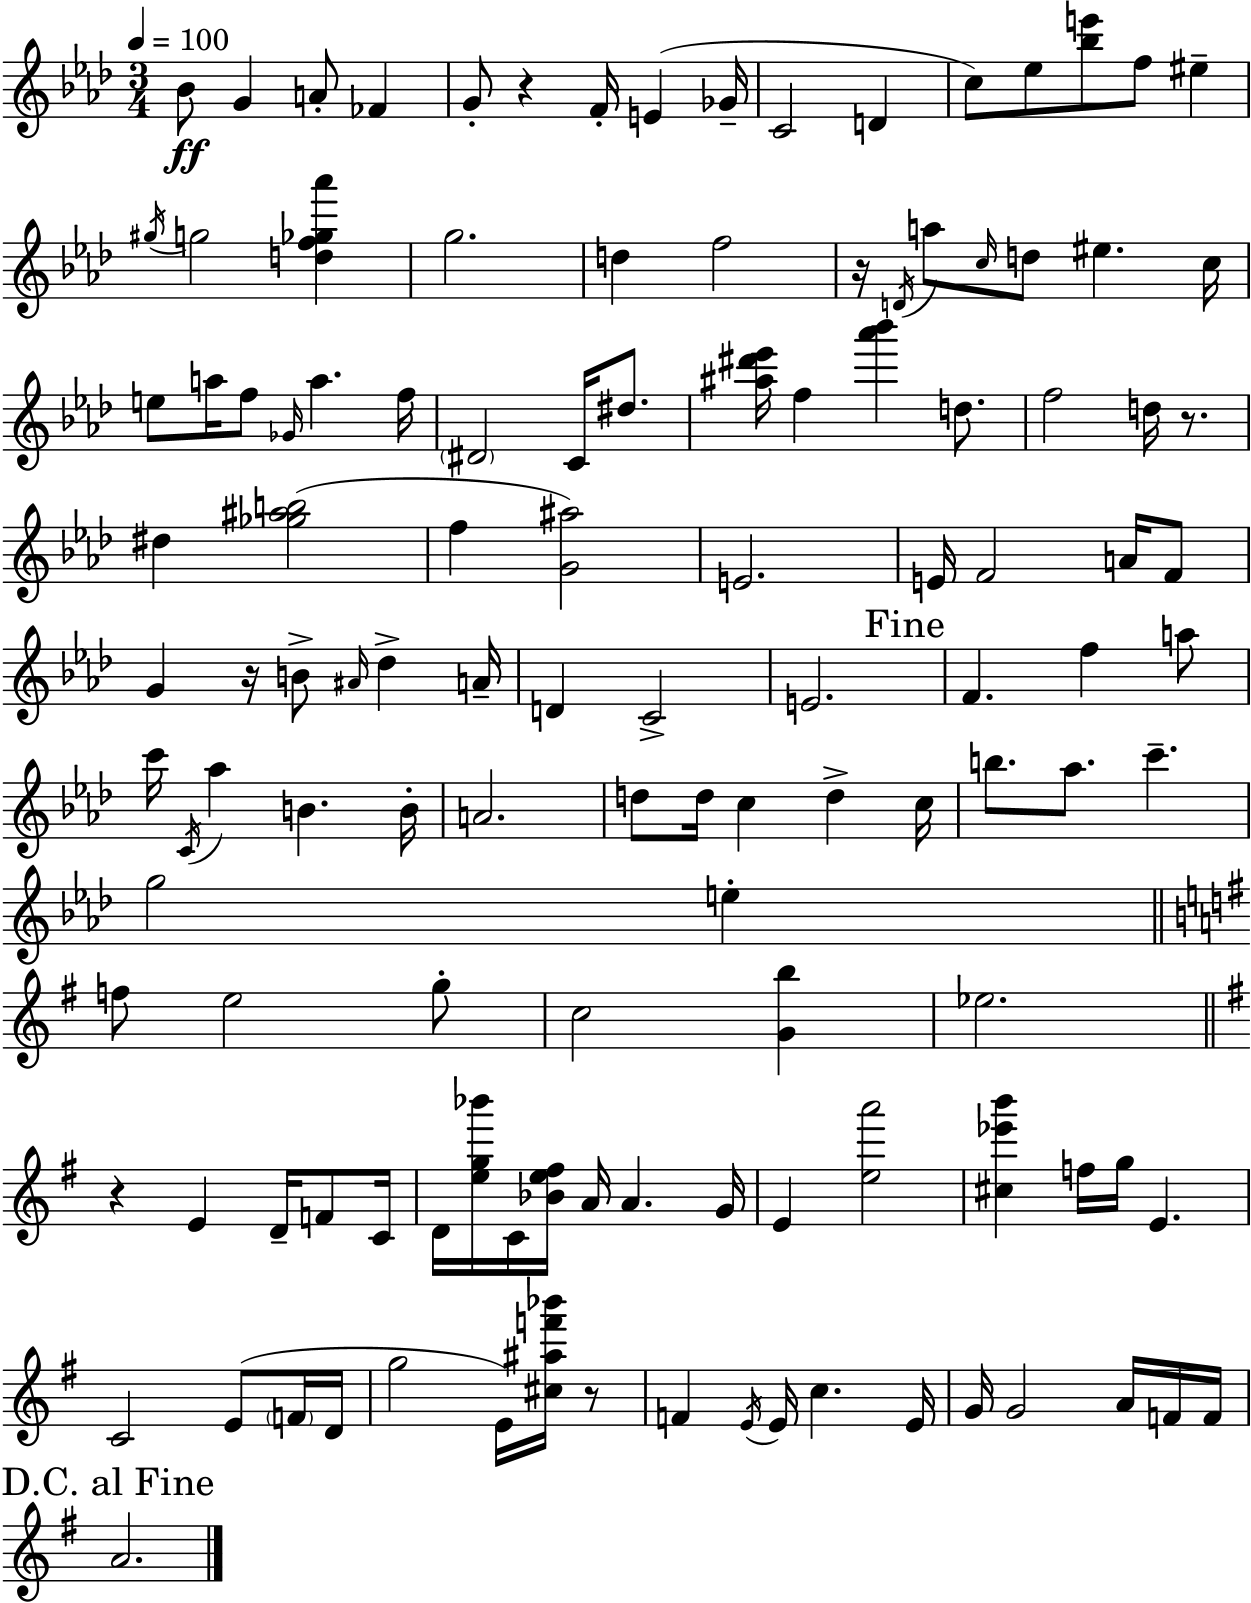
{
  \clef treble
  \numericTimeSignature
  \time 3/4
  \key aes \major
  \tempo 4 = 100
  bes'8\ff g'4 a'8-. fes'4 | g'8-. r4 f'16-. e'4( ges'16-- | c'2 d'4 | c''8) ees''8 <bes'' e'''>8 f''8 eis''4-- | \break \acciaccatura { gis''16 } g''2 <d'' f'' ges'' aes'''>4 | g''2. | d''4 f''2 | r16 \acciaccatura { d'16 } a''8 \grace { c''16 } d''8 eis''4. c''16 | \break e''8 a''16 f''8 \grace { ges'16 } a''4. f''16 | \parenthesize dis'2 c'16 dis''8. | <ais'' dis''' ees'''>16 f''4 <aes''' bes'''>4 d''8. | f''2 d''16 r8. | \break dis''4 <ges'' ais'' b''>2( | f''4 <g' ais''>2) | e'2. | e'16 f'2 a'16 f'8 | \break g'4 r16 b'8-> \grace { ais'16 } des''4-> a'16-- | d'4 c'2-> | e'2. | \once \override Score.RehearsalMark.break-visibility = #begin-of-line-invisible \once \override Score.RehearsalMark.self-alignment-X = #RIGHT \mark "Fine" f'4. f''4 a''8 | \break c'''16 \acciaccatura { c'16 } aes''4 b'4. b'16-. | a'2. | d''8 d''16 c''4 d''4-> c''16 | b''8. aes''8. c'''4.-- | \break g''2 e''4-. | \bar "||" \break \key g \major f''8 e''2 g''8-. | c''2 <g' b''>4 | ees''2. | \bar "||" \break \key e \minor r4 e'4 d'16-- f'8 c'16 | d'16 <e'' g'' bes'''>16 c'16 <bes' e'' fis''>16 a'16 a'4. g'16 | e'4 <e'' a'''>2 | <cis'' ees''' b'''>4 f''16 g''16 e'4. | \break c'2 e'8( \parenthesize f'16 d'16 | g''2 e'16) <cis'' ais'' f''' bes'''>16 r8 | f'4 \acciaccatura { e'16 } e'16 c''4. e'16 | g'16 g'2 a'16 f'16 f'16 | \break a'2. | \once \override Score.RehearsalMark.break-visibility = #begin-of-line-invisible \once \override Score.RehearsalMark.self-alignment-X = #RIGHT \mark "D.C. al Fine" \bar "|."
}